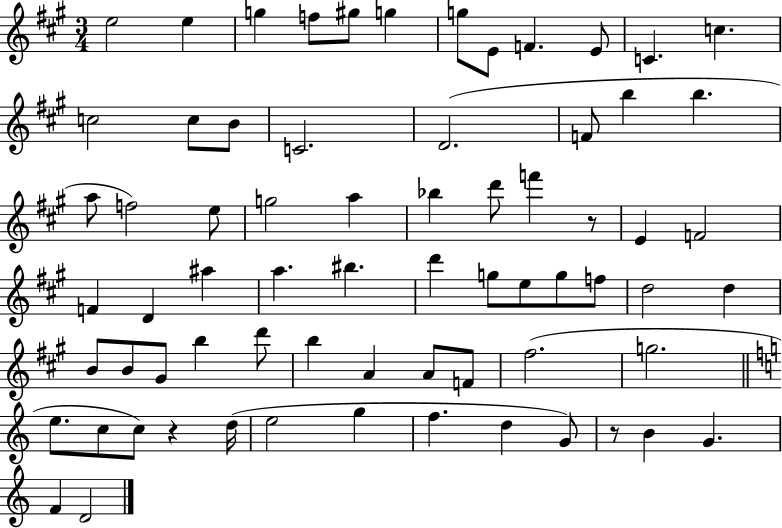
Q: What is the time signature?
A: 3/4